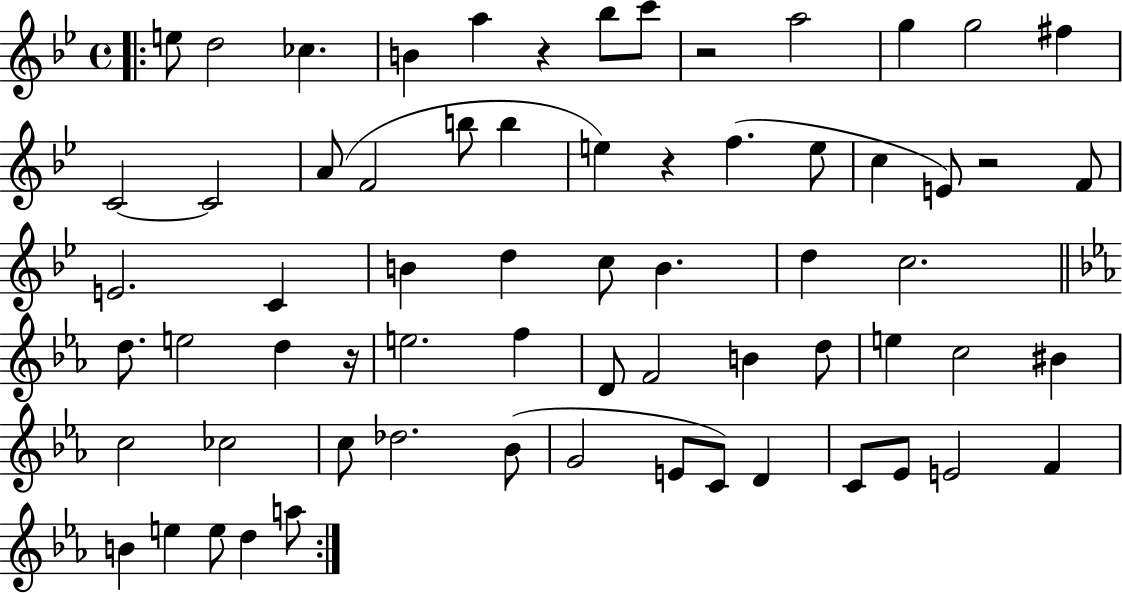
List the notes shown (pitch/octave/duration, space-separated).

E5/e D5/h Cb5/q. B4/q A5/q R/q Bb5/e C6/e R/h A5/h G5/q G5/h F#5/q C4/h C4/h A4/e F4/h B5/e B5/q E5/q R/q F5/q. E5/e C5/q E4/e R/h F4/e E4/h. C4/q B4/q D5/q C5/e B4/q. D5/q C5/h. D5/e. E5/h D5/q R/s E5/h. F5/q D4/e F4/h B4/q D5/e E5/q C5/h B#4/q C5/h Cb5/h C5/e Db5/h. Bb4/e G4/h E4/e C4/e D4/q C4/e Eb4/e E4/h F4/q B4/q E5/q E5/e D5/q A5/e